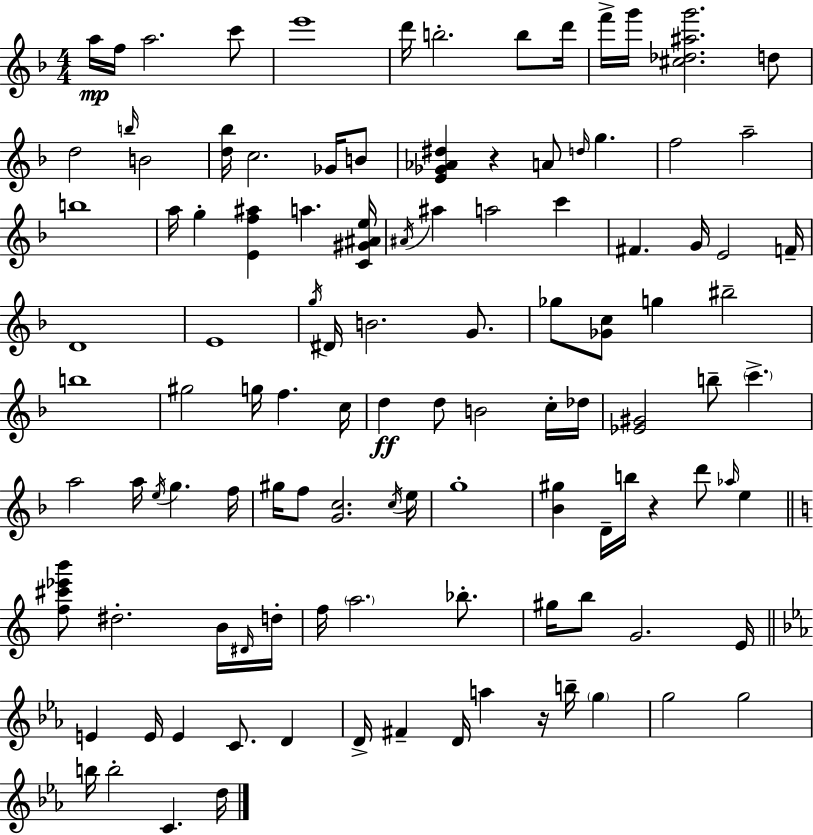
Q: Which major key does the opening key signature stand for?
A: F major